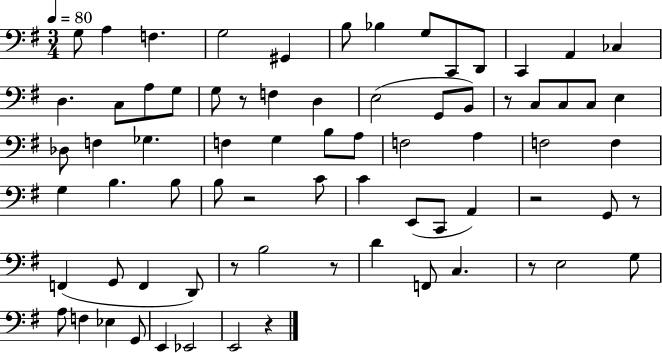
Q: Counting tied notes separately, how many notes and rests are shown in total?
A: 74